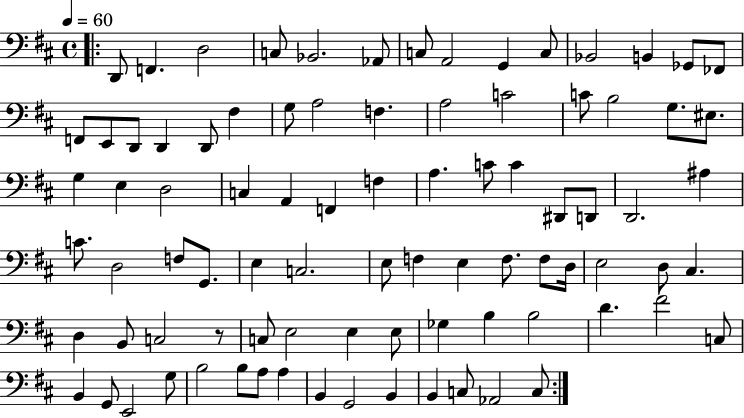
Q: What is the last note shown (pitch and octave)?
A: C3